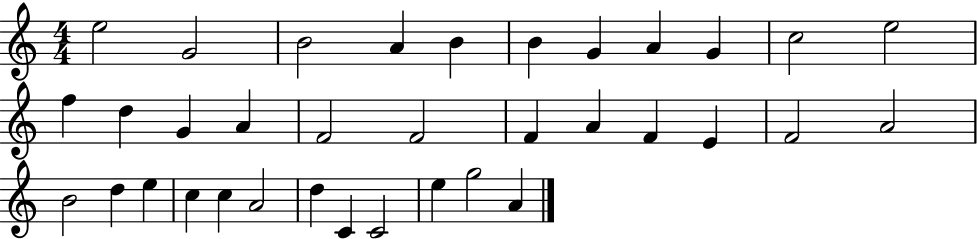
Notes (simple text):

E5/h G4/h B4/h A4/q B4/q B4/q G4/q A4/q G4/q C5/h E5/h F5/q D5/q G4/q A4/q F4/h F4/h F4/q A4/q F4/q E4/q F4/h A4/h B4/h D5/q E5/q C5/q C5/q A4/h D5/q C4/q C4/h E5/q G5/h A4/q